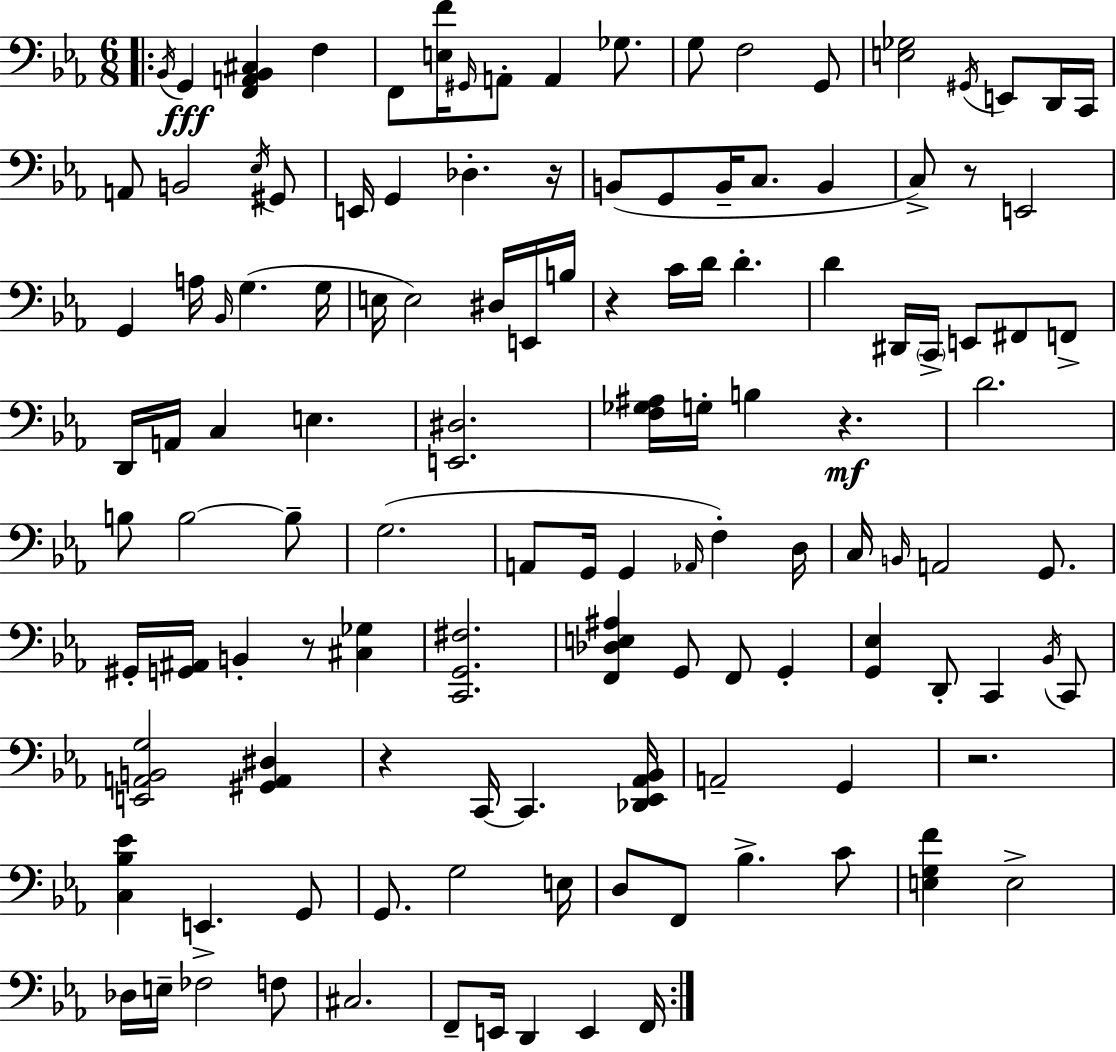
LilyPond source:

{
  \clef bass
  \numericTimeSignature
  \time 6/8
  \key c \minor
  \repeat volta 2 { \bar ".|:" \acciaccatura { bes,16 }\fff g,4 <f, a, bes, cis>4 f4 | f,8 <e f'>16 \grace { gis,16 } a,8-. a,4 ges8. | g8 f2 g,8 | <e ges>2 \acciaccatura { gis,16 } e,8 d,16 c,16 | \break a,8 b,2 \acciaccatura { ees16 } gis,8 | e,16 g,4 des4.-. r16 | b,8( g,8 b,16-- c8. b,4 | c8->) r8 e,2 | \break g,4 a16 \grace { bes,16 } g4.( g16 | e16 e2) dis16 e,16 b16 | r4 c'16 d'16 d'4.-. | d'4 dis,16 \parenthesize c,16-> e,8 fis,8 f,8-> | \break d,16 a,16 c4 e4. | <e, dis>2. | <f ges ais>16 g16-. b4 r4.\mf | d'2. | \break b8 b2~ b8-- | g2.( | a,8 g,16 g,4 \grace { aes,16 } f4-.) d16 | c16 \grace { b,16 } a,2 g,8. | \break gis,16-. <g, ais,>16 b,4-. r8 <cis ges>4 | <c, g, fis>2. | <f, des e ais>4 g,8 f,8 g,4-. | <g, ees>4 d,8-. c,4 \acciaccatura { bes,16 } c,8 | \break <e, a, b, g>2 <gis, a, dis>4 | r4 c,16~ c,4. <des, ees, aes, bes,>16 | a,2-- g,4 | r2. | \break <c bes ees'>4 e,4.-> g,8 | g,8. g2 e16 | d8 f,8 bes4.-> c'8 | <e g f'>4 e2-> | \break des16 e16-- fes2 f8 | cis2. | f,8-- e,16 d,4 e,4 f,16 | }
}